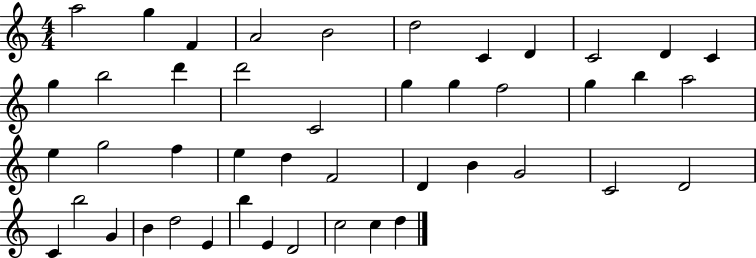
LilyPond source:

{
  \clef treble
  \numericTimeSignature
  \time 4/4
  \key c \major
  a''2 g''4 f'4 | a'2 b'2 | d''2 c'4 d'4 | c'2 d'4 c'4 | \break g''4 b''2 d'''4 | d'''2 c'2 | g''4 g''4 f''2 | g''4 b''4 a''2 | \break e''4 g''2 f''4 | e''4 d''4 f'2 | d'4 b'4 g'2 | c'2 d'2 | \break c'4 b''2 g'4 | b'4 d''2 e'4 | b''4 e'4 d'2 | c''2 c''4 d''4 | \break \bar "|."
}